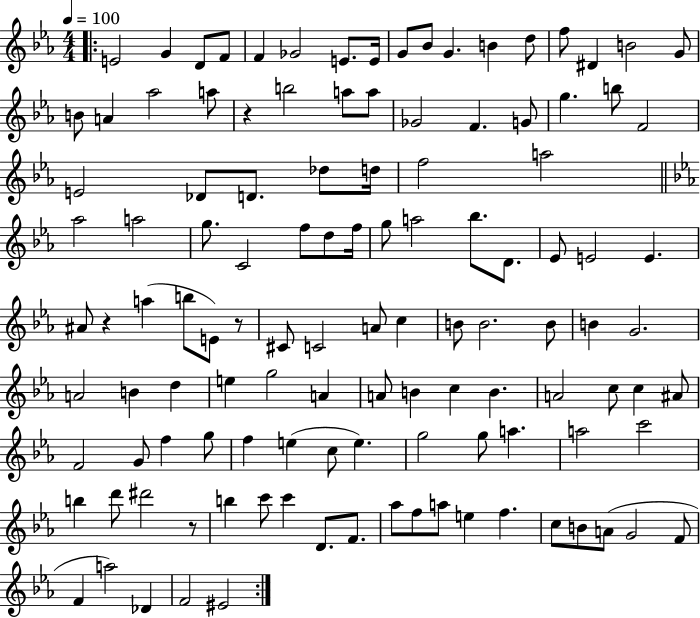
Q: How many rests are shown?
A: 4